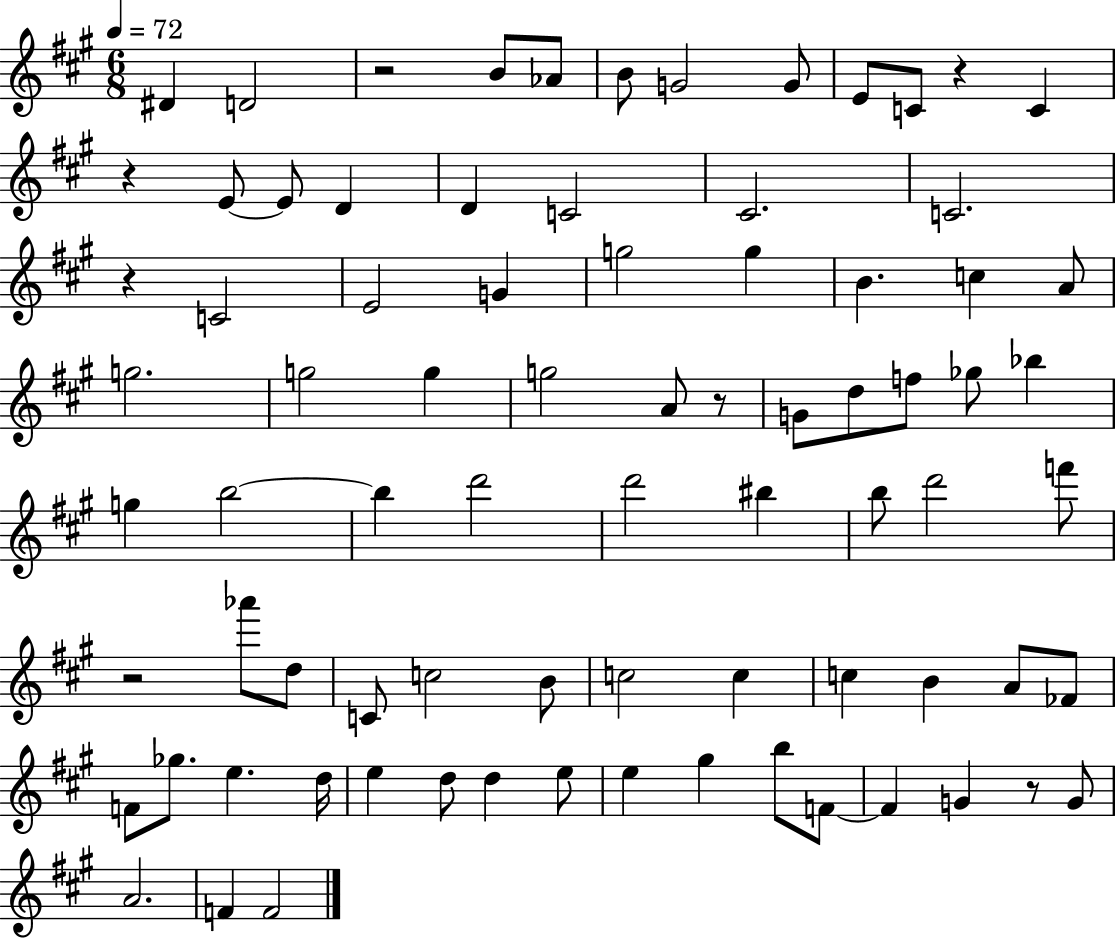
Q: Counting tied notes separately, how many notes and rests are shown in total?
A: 80